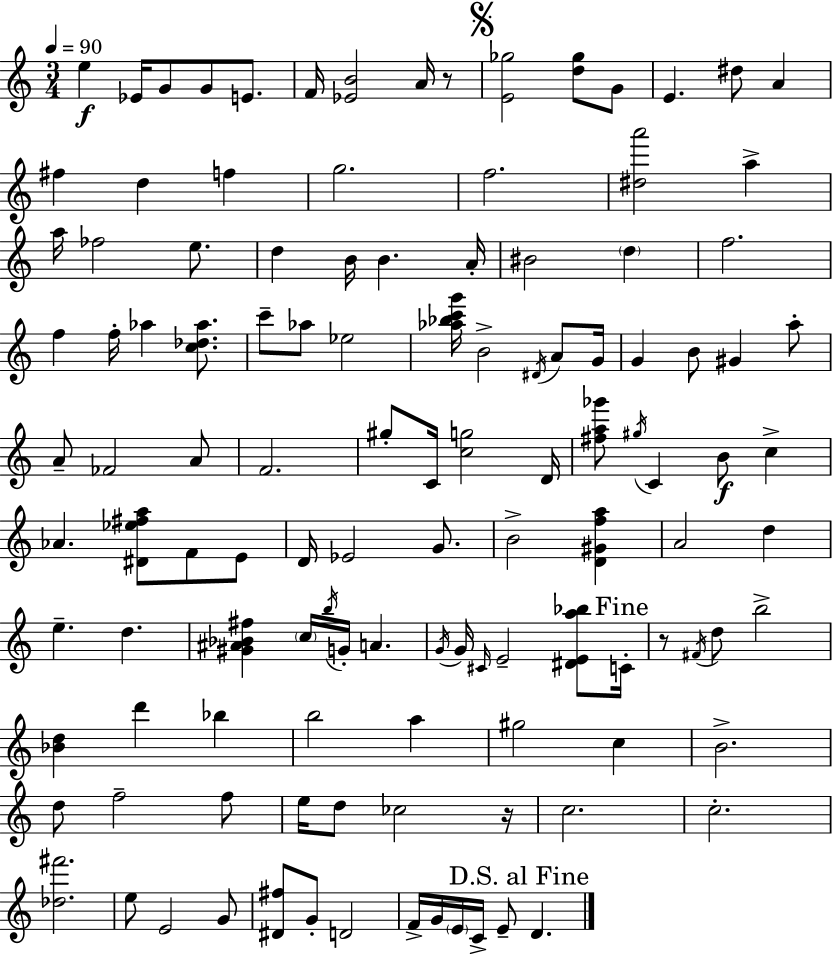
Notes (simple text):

E5/q Eb4/s G4/e G4/e E4/e. F4/s [Eb4,B4]/h A4/s R/e [E4,Gb5]/h [D5,Gb5]/e G4/e E4/q. D#5/e A4/q F#5/q D5/q F5/q G5/h. F5/h. [D#5,A6]/h A5/q A5/s Fb5/h E5/e. D5/q B4/s B4/q. A4/s B#4/h D5/q F5/h. F5/q F5/s Ab5/q [C5,Db5,Ab5]/e. C6/e Ab5/e Eb5/h [Ab5,Bb5,C6,G6]/s B4/h {D#4/s} A4/e G4/s G4/q B4/e G#4/q A5/e A4/e Fb4/h A4/e F4/h. G#5/e C4/s [C5,G5]/h D4/s [F#5,A5,Gb6]/e {G#5/s} C4/q B4/e C5/q Ab4/q. [D#4,Eb5,F#5,A5]/e F4/e E4/e D4/s Eb4/h G4/e. B4/h [D4,G#4,F5,A5]/q A4/h D5/q E5/q. D5/q. [G#4,A#4,Bb4,F#5]/q C5/s {B5/s} G4/s A4/q. {G4/s} G4/s {C#4/s} E4/h [D#4,E4,A5,Bb5]/e C4/s R/e {F#4/s} D5/e B5/h [Bb4,D5]/q D6/q Bb5/q B5/h A5/q G#5/h C5/q B4/h. D5/e F5/h F5/e E5/s D5/e Cb5/h R/s C5/h. C5/h. [Db5,F#6]/h. E5/e E4/h G4/e [D#4,F#5]/e G4/e D4/h F4/s G4/s E4/s C4/s E4/e D4/q.